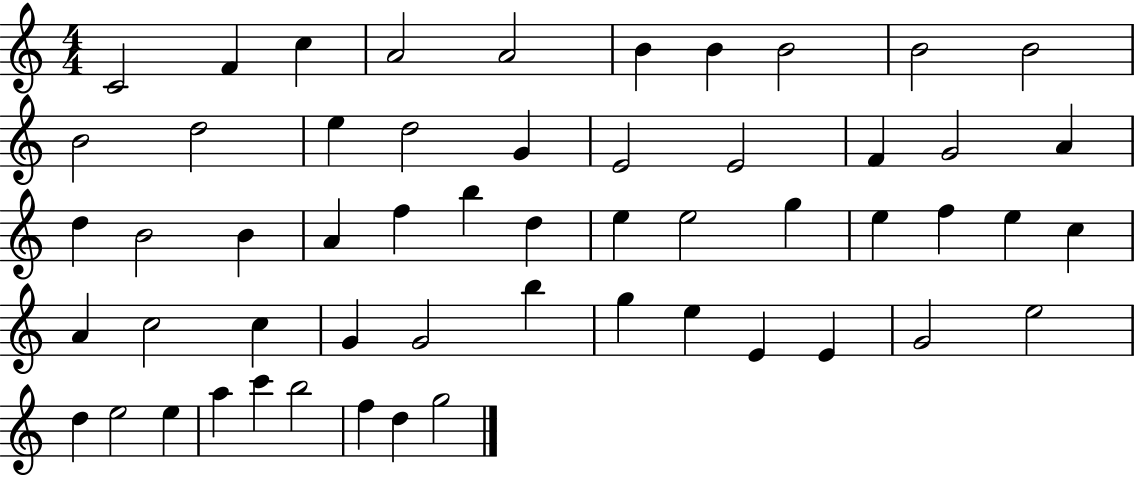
X:1
T:
M:4/4
L:1/8
K:C
C4 F2 c2 | A4 A4 | B2 B2 B4 | B4 B4 |
B4 d4 | e2 d4 G2 | E4 E4 | F2 G4 A2 |
d2 B4 B2 | A2 f2 b2 d2 | e2 e4 g2 | e2 f2 e2 c2 |
A2 c4 c2 | G2 G4 b2 | g2 e2 E2 E2 | G4 e4 |
d2 e4 e2 | a2 c'2 b4 | f2 d2 g4 |]